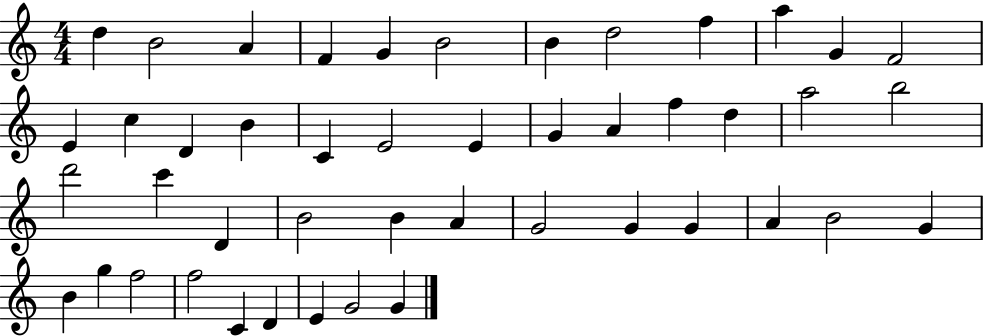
X:1
T:
M:4/4
L:1/8
K:C
d2 B4 A2 | F2 G2 B4 | B2 d4 f2 | a2 G2 F4 |
E2 c2 D2 B2 | C2 E4 E2 | G2 A2 f2 d2 | a4 b4 |
d'4 c'2 D2 | B4 B2 A2 | G4 G2 G2 | A2 B4 G2 |
B2 g2 f4 | f4 C2 D2 | E2 G4 G2 |]